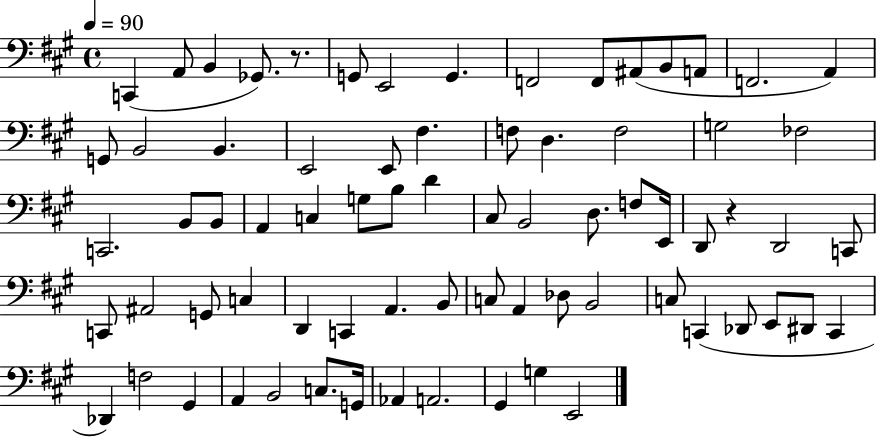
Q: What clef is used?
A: bass